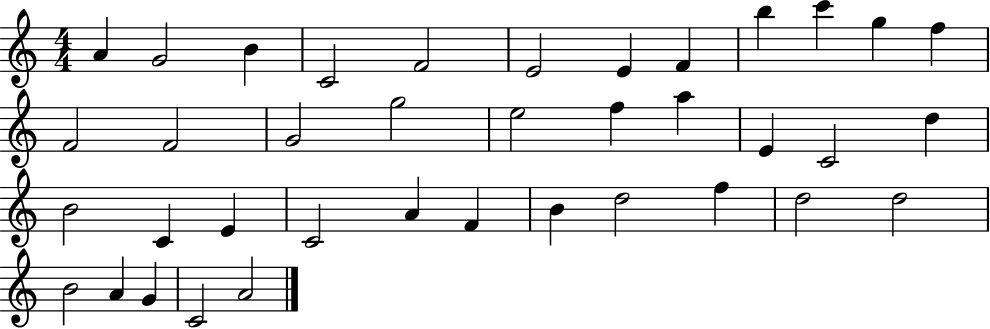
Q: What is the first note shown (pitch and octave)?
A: A4